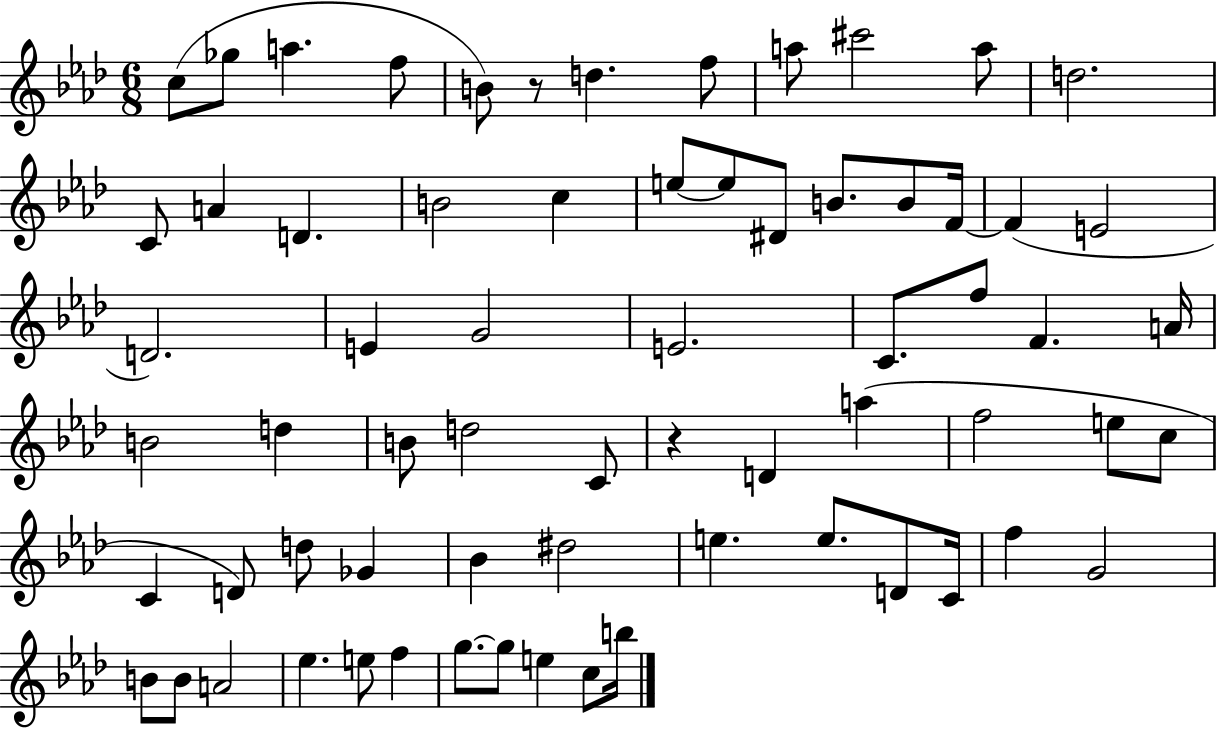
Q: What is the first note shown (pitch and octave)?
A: C5